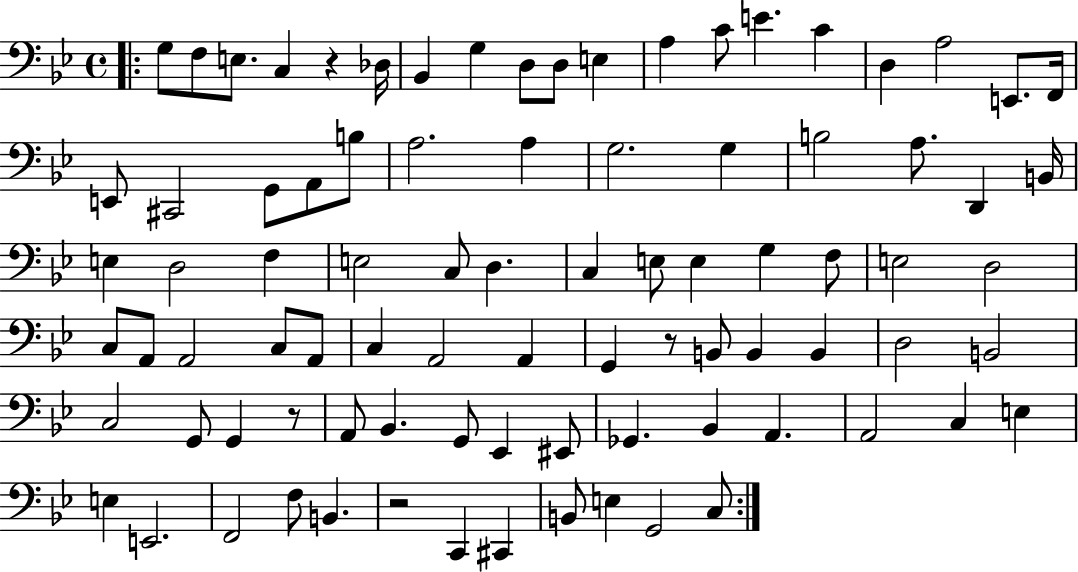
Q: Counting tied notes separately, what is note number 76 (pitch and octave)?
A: F3